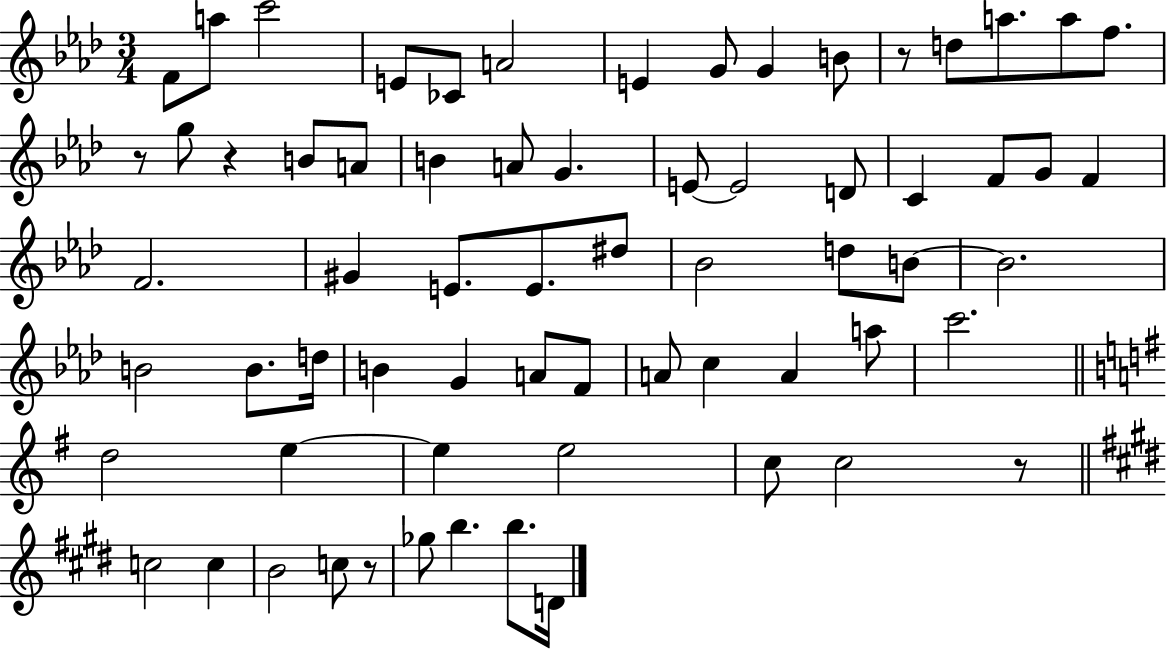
X:1
T:
M:3/4
L:1/8
K:Ab
F =a c'4 | =E _C =A4 | =E2 G G2 =B | z =d =a3/2 =a f3/2 |
z g z2 =B =A | =B2 =A G3 | =E- =E4 =D | C2 F G F2 |
F6 | ^G2 =E3/2 =E3/2 ^d | B4 =d =B- | =B6 |
=B4 =B3/2 =d/2 | =B2 G2 =A F | =A c2 =A2 =a | c'6 ||
K:Em
d4 e2- | e2 e4 | c c4 z ||
K:E
=c4 =c2 | B4 =c z | _g b3 b3/2 =D/2 |]